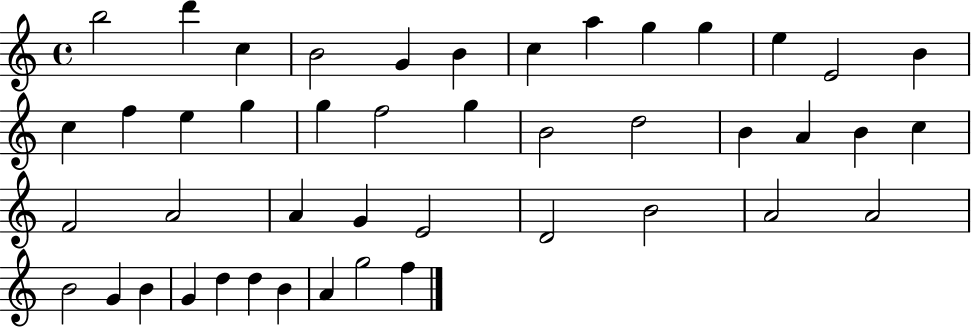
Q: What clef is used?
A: treble